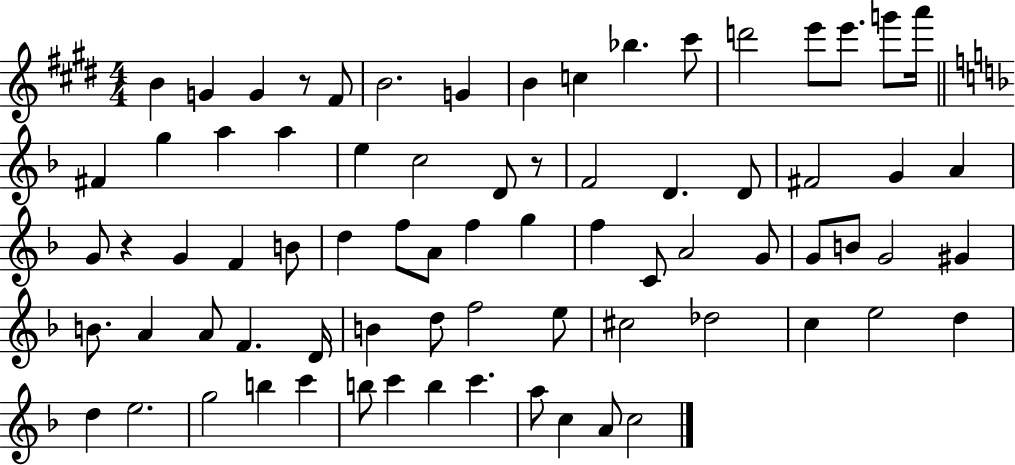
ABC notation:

X:1
T:
M:4/4
L:1/8
K:E
B2 =G2 =G2 z F | B6 =G2 | B2 =c2 _b3 ^c' | =d'4 e' e'3/2 =g' a'/2 ||
K:Dm
^F2 g2 a2 a2 | e2 c4 D z | F4 D3 D | ^F4 G2 A2 |
G z2 G2 F2 =B | d2 f A f2 g2 | f2 C A4 G | G =B G4 ^G2 |
=B3/2 A2 A F3 D/2 | =B2 d f4 e | ^c4 _d4 | c2 e4 d2 |
d2 e6 | g4 =b2 c'2 | =b c'2 =b2 c'3 | a c2 A c4 |]